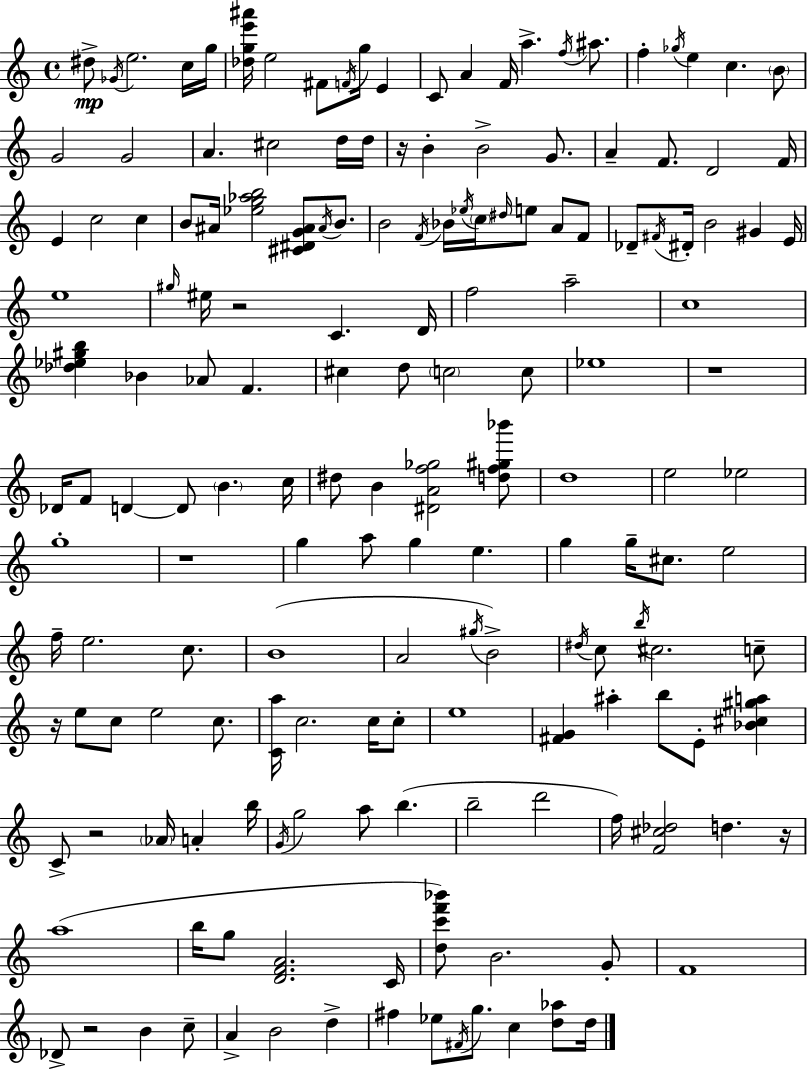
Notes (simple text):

D#5/e {Gb4/s} E5/h. C5/s G5/s [Db5,G5,E6,A#6]/s E5/h F#4/e {F4/s} G5/s E4/q C4/e A4/q F4/s A5/q. {F5/s} A#5/e. F5/q {Gb5/s} E5/q C5/q. B4/e G4/h G4/h A4/q. C#5/h D5/s D5/s R/s B4/q B4/h G4/e. A4/q F4/e. D4/h F4/s E4/q C5/h C5/q B4/e A#4/s [Eb5,G5,Ab5,B5]/h [C#4,D#4,G4,A#4]/e {A#4/s} B4/e. B4/h {F4/s} Bb4/s {Eb5/s} C5/s {D#5/s} E5/e A4/e F4/e Db4/e {F#4/s} D#4/s B4/h G#4/q E4/s E5/w {G#5/s} E#5/s R/h C4/q. D4/s F5/h A5/h C5/w [Db5,Eb5,G#5,B5]/q Bb4/q Ab4/e F4/q. C#5/q D5/e C5/h C5/e Eb5/w R/w Db4/s F4/e D4/q D4/e B4/q. C5/s D#5/e B4/q [D#4,A4,F5,Gb5]/h [D5,F5,G#5,Bb6]/e D5/w E5/h Eb5/h G5/w R/w G5/q A5/e G5/q E5/q. G5/q G5/s C#5/e. E5/h F5/s E5/h. C5/e. B4/w A4/h {G#5/s} B4/h {D#5/s} C5/e {B5/s} C#5/h. C5/e R/s E5/e C5/e E5/h C5/e. [C4,A5]/s C5/h. C5/s C5/e E5/w [F#4,G4]/q A#5/q B5/e E4/e [Bb4,C#5,G#5,A5]/q C4/e R/h Ab4/s A4/q B5/s {G4/s} G5/h A5/e B5/q. B5/h D6/h F5/s [F4,C#5,Db5]/h D5/q. R/s A5/w B5/s G5/e [D4,F4,A4]/h. C4/s [D5,C6,F6,Bb6]/e B4/h. G4/e F4/w Db4/e R/h B4/q C5/e A4/q B4/h D5/q F#5/q Eb5/e {F#4/s} G5/e. C5/q [D5,Ab5]/e D5/s